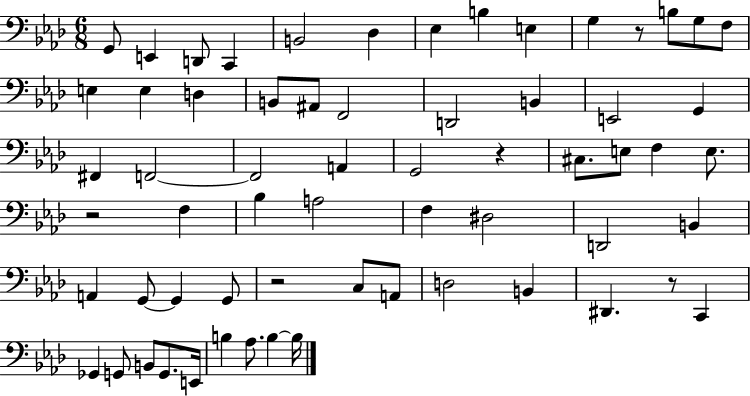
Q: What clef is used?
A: bass